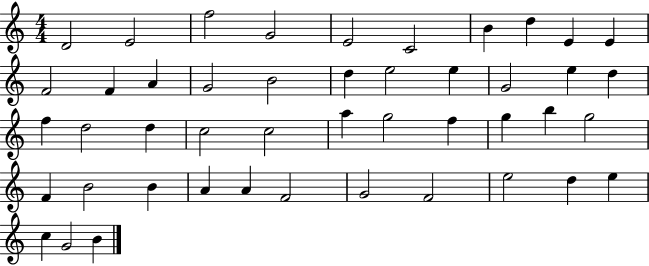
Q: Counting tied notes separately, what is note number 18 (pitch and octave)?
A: E5